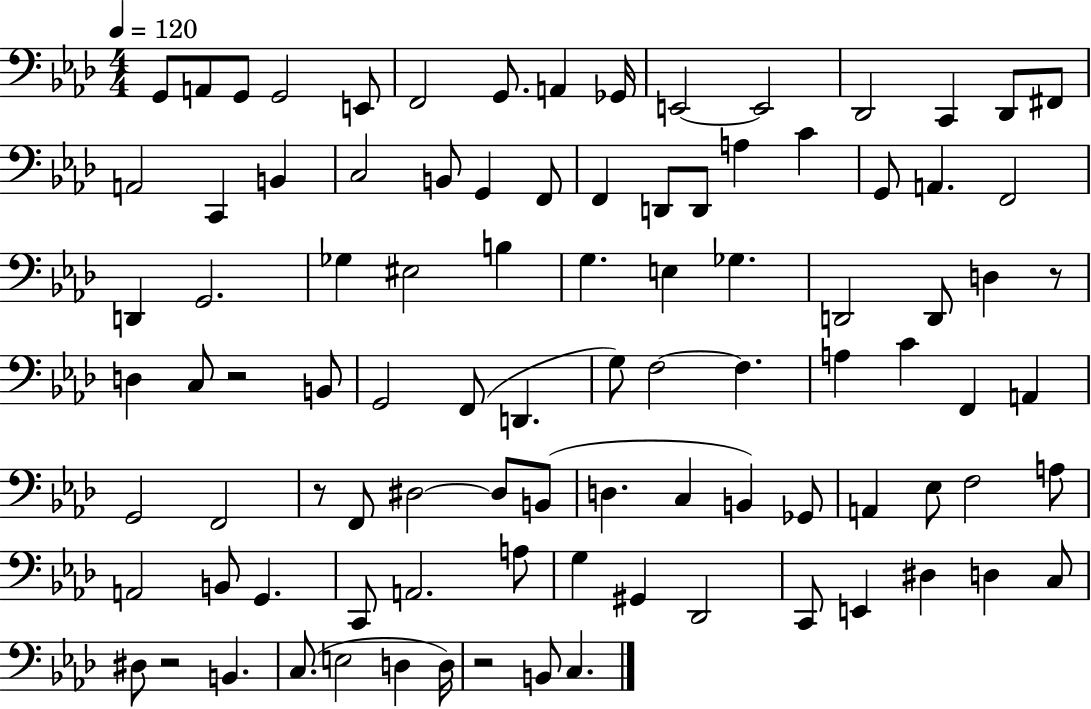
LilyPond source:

{
  \clef bass
  \numericTimeSignature
  \time 4/4
  \key aes \major
  \tempo 4 = 120
  g,8 a,8 g,8 g,2 e,8 | f,2 g,8. a,4 ges,16 | e,2~ e,2 | des,2 c,4 des,8 fis,8 | \break a,2 c,4 b,4 | c2 b,8 g,4 f,8 | f,4 d,8 d,8 a4 c'4 | g,8 a,4. f,2 | \break d,4 g,2. | ges4 eis2 b4 | g4. e4 ges4. | d,2 d,8 d4 r8 | \break d4 c8 r2 b,8 | g,2 f,8( d,4. | g8) f2~ f4. | a4 c'4 f,4 a,4 | \break g,2 f,2 | r8 f,8 dis2~ dis8 b,8( | d4. c4 b,4) ges,8 | a,4 ees8 f2 a8 | \break a,2 b,8 g,4. | c,8 a,2. a8 | g4 gis,4 des,2 | c,8 e,4 dis4 d4 c8 | \break dis8 r2 b,4. | c8.( e2 d4 d16) | r2 b,8 c4. | \bar "|."
}